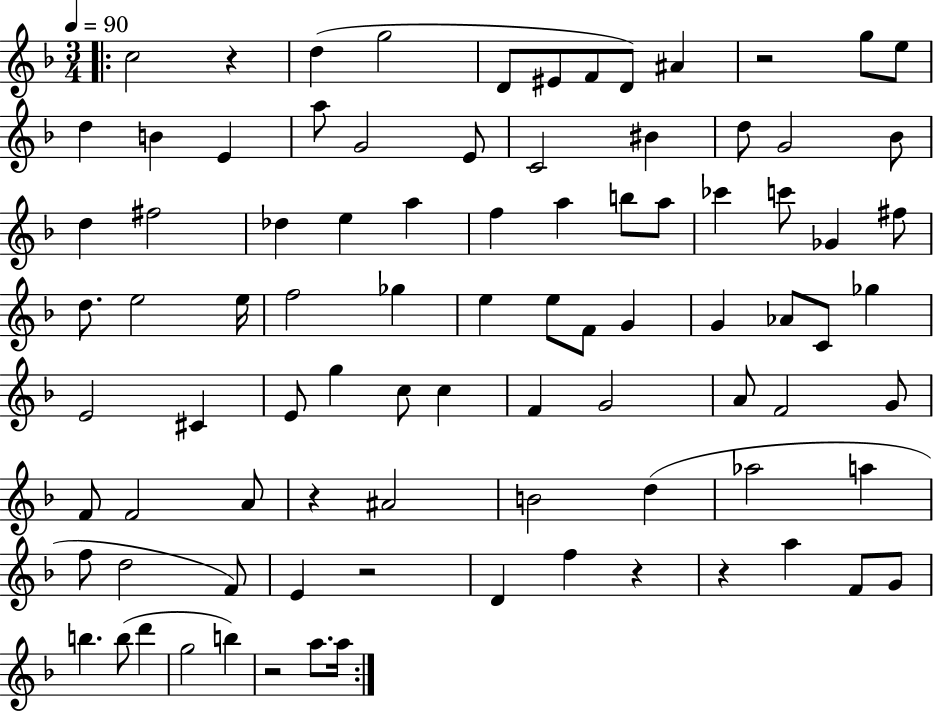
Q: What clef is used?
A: treble